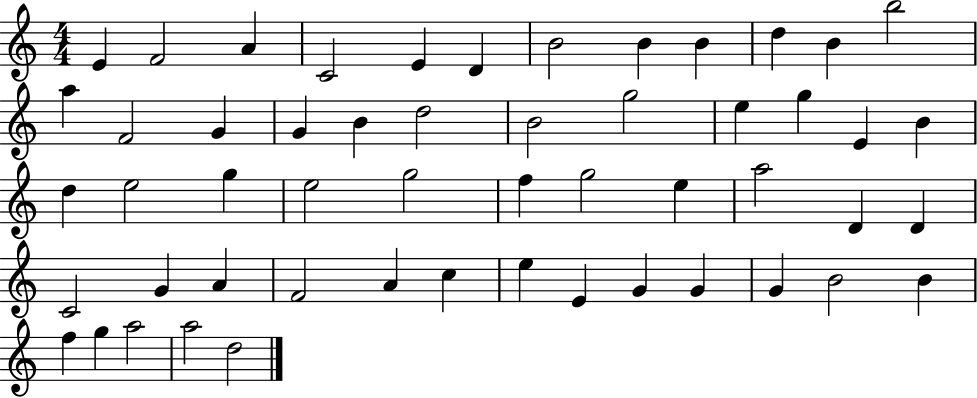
E4/q F4/h A4/q C4/h E4/q D4/q B4/h B4/q B4/q D5/q B4/q B5/h A5/q F4/h G4/q G4/q B4/q D5/h B4/h G5/h E5/q G5/q E4/q B4/q D5/q E5/h G5/q E5/h G5/h F5/q G5/h E5/q A5/h D4/q D4/q C4/h G4/q A4/q F4/h A4/q C5/q E5/q E4/q G4/q G4/q G4/q B4/h B4/q F5/q G5/q A5/h A5/h D5/h